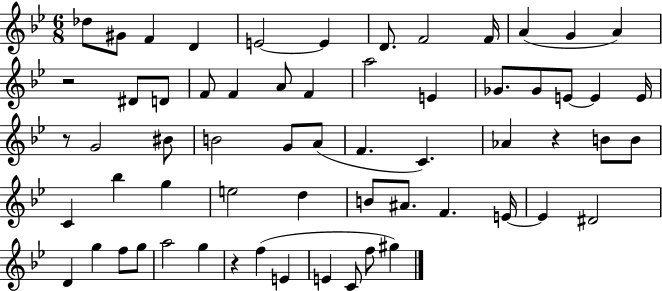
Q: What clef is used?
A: treble